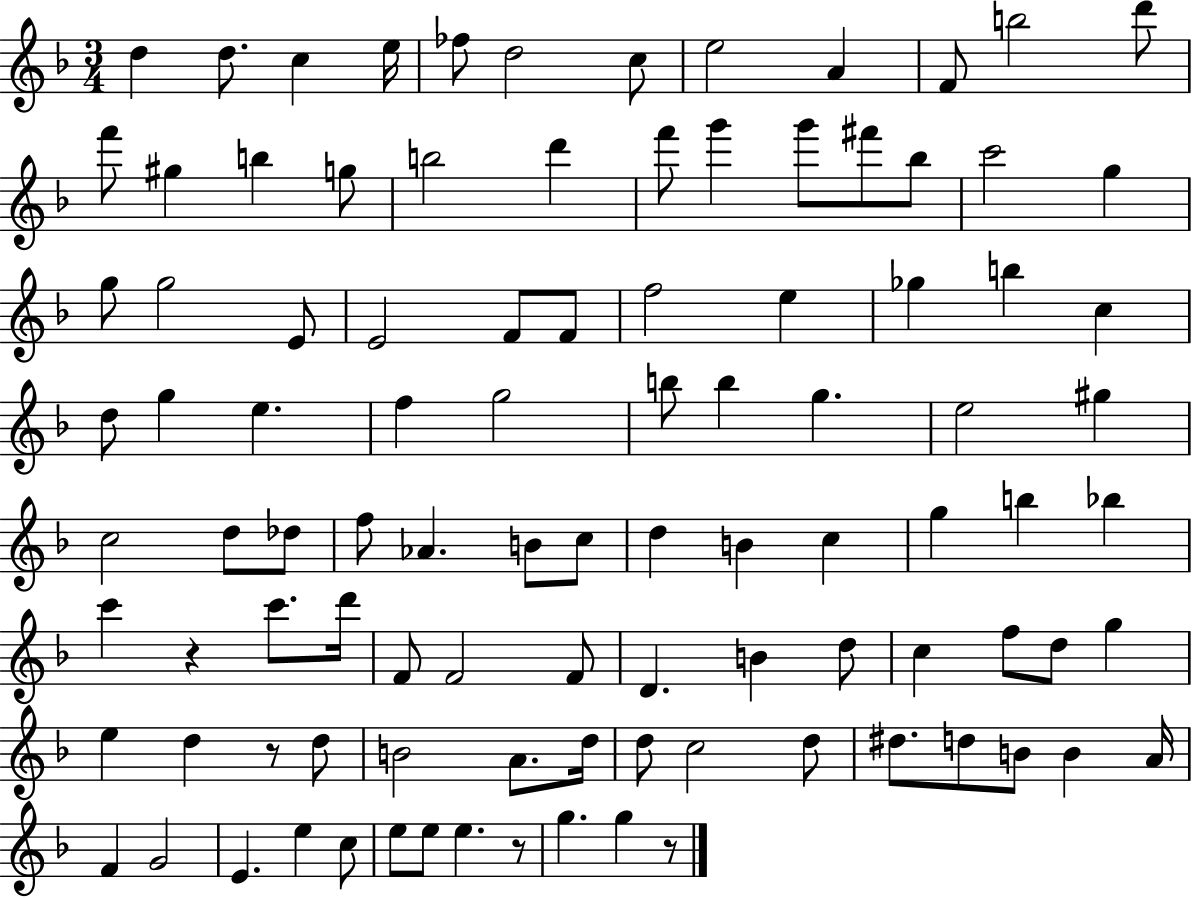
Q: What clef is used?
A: treble